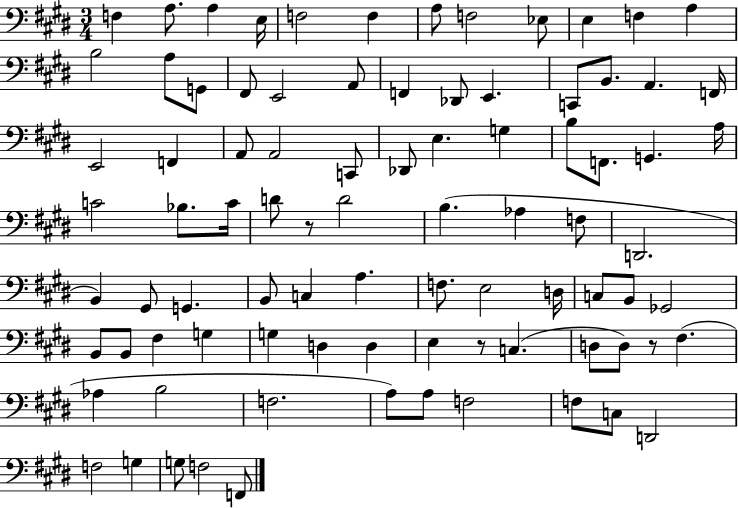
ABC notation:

X:1
T:
M:3/4
L:1/8
K:E clef=bass
=F,2 A,3/2 A,2 E,/2 | =F,4 =F,2 | A, =F,4 _E, | E,2 =F,2 A,2 |
B,4 A, =G,, | F,, E,,4 A,, | =F,,2 _D,, E,,3 | =C,, B,,3/2 A,,3 =F,,/2 |
E,,4 =F,,2 | A,, A,,4 =C,, | _D,, E,3 =G,2 | B, =F,,3/2 =G,,3 A,/2 |
=C4 _B,3/2 =C/2 | =D z =D4 | (B,3 _A,2 =F, | =D,,6 |
B,,2) G,, =G,,3 | B,, =C,2 A,3 | =F,3/2 E,4 =D,/2 | =C, B,, _G,,4 |
B,, B,, F,2 =G,2 | =G,2 =D,2 =D,2 | E,2 z (=C,3 | =D, =D,) z (F,3 |
_A,2 B,4 | =F,6 | A,) A, =F,4 | =F, =C, =D,,4 |
=F,4 =G,2 | =G, =F,4 =F,, |]